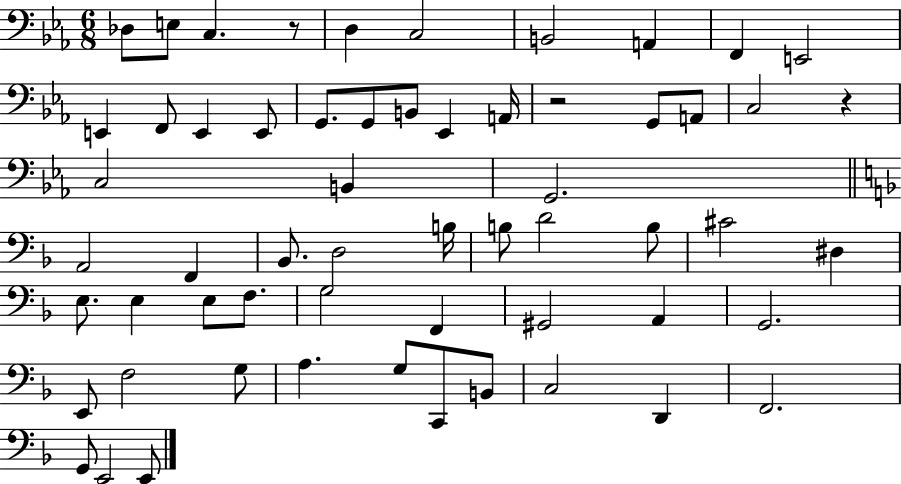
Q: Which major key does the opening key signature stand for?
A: Eb major